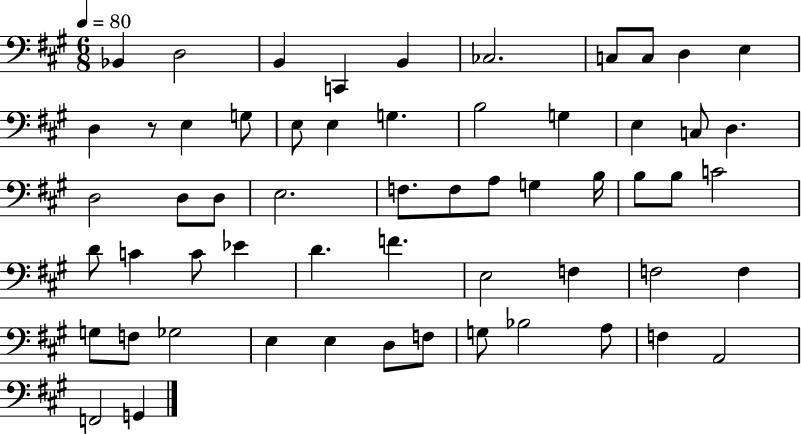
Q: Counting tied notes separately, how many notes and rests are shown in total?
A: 58